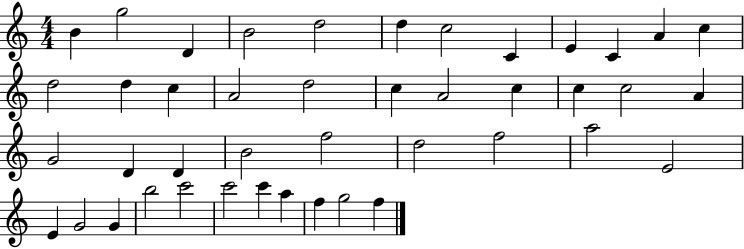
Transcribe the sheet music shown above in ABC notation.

X:1
T:
M:4/4
L:1/8
K:C
B2 g4 D2 | B4 d4 | d2 c4 C2 | E2 C2 A2 c2 |
d4 d2 c2 | A4 d4 | c2 A4 c2 | c2 c4 A2 |
G4 D2 D2 | B4 f4 | d4 f4 | a4 E4 |
E2 G4 G2 | b4 c'4 | c'4 c'2 a2 | f2 g4 f2 |]